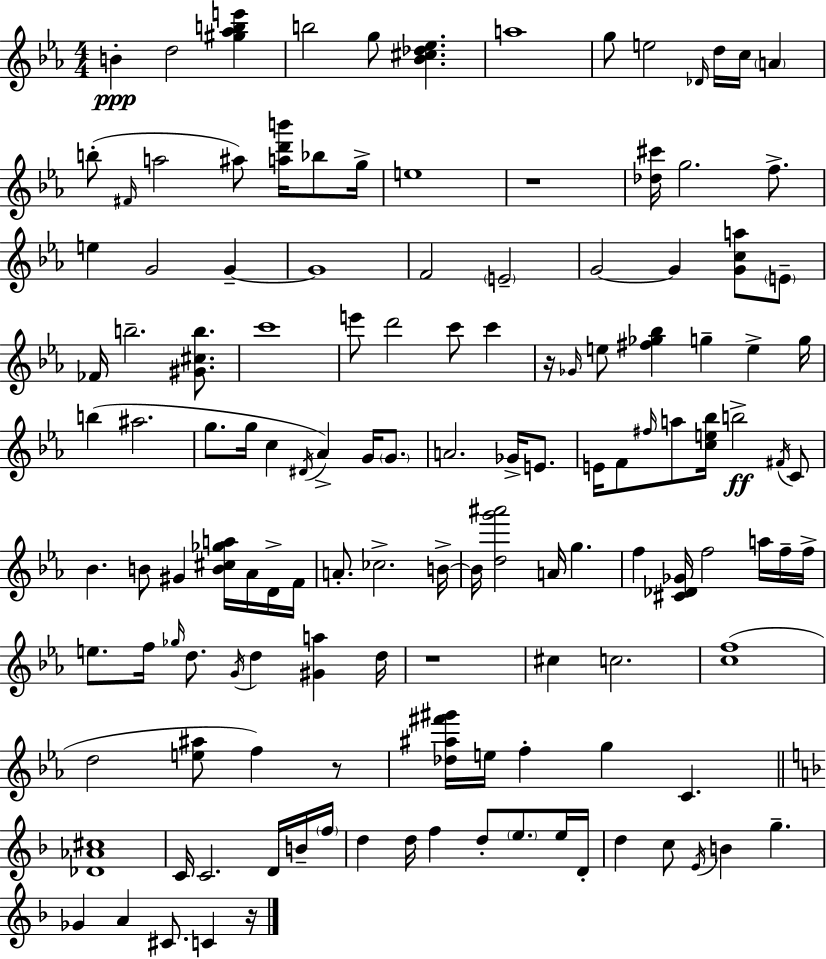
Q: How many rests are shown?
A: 5